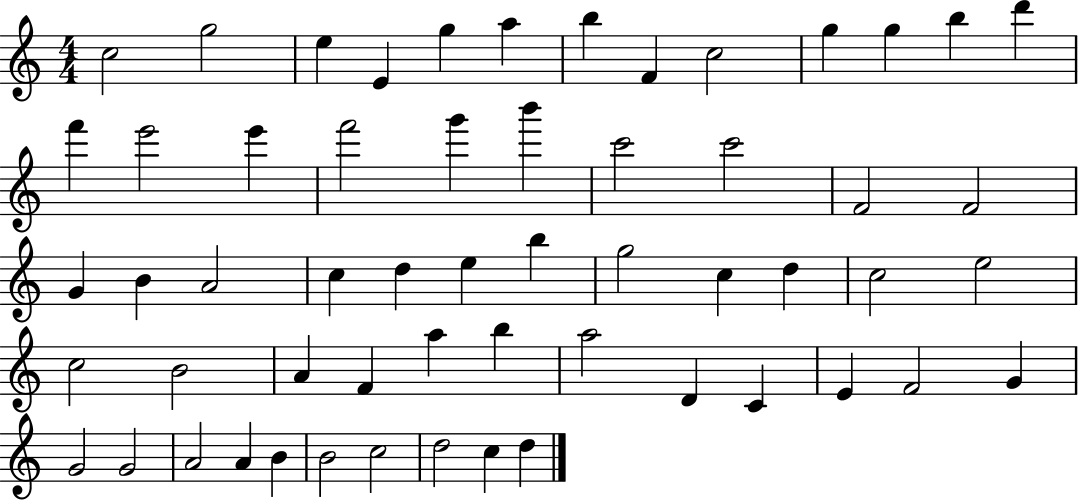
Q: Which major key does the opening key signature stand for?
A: C major